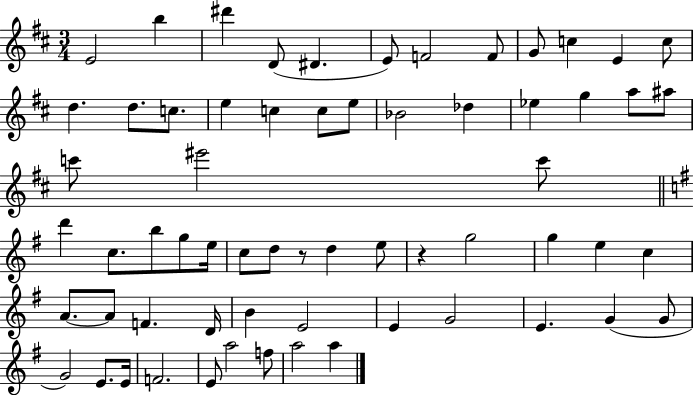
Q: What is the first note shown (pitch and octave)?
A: E4